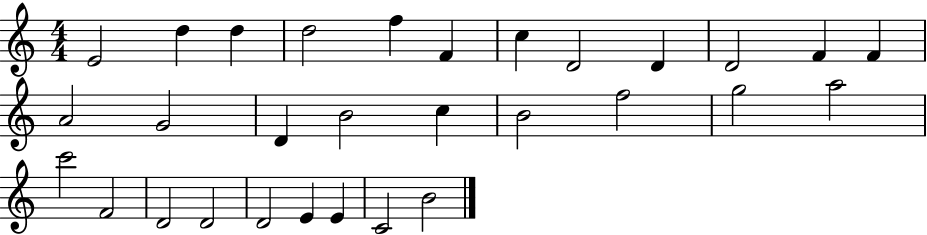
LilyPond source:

{
  \clef treble
  \numericTimeSignature
  \time 4/4
  \key c \major
  e'2 d''4 d''4 | d''2 f''4 f'4 | c''4 d'2 d'4 | d'2 f'4 f'4 | \break a'2 g'2 | d'4 b'2 c''4 | b'2 f''2 | g''2 a''2 | \break c'''2 f'2 | d'2 d'2 | d'2 e'4 e'4 | c'2 b'2 | \break \bar "|."
}